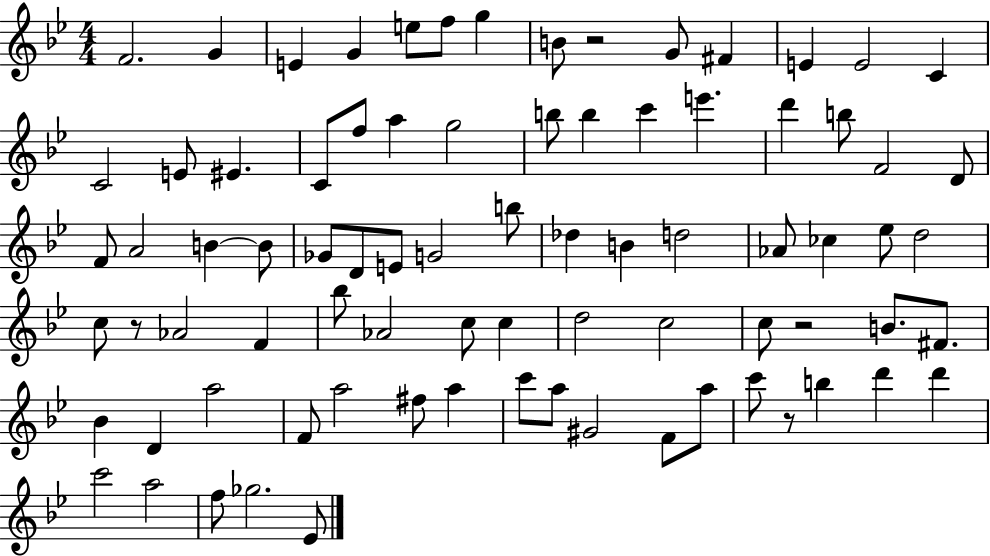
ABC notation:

X:1
T:
M:4/4
L:1/8
K:Bb
F6 G2 | =E2 G2 =e f g2 | =B z4 G ^F2 | =E2 =E4 C2 |
C4 =E ^E3 | C f a2 g4 | =b =b2 c'2 =e'3 | d'2 =b F4 D |
F A4 =B2- =B | _G D =E =G4 =b | _d2 =B2 =d4 | _A _c2 e d4 |
c z _A4 F2 | b _A4 c c2 | d4 c4 | c z4 =B3/2 ^F3/2 |
B2 D2 a4 | F a4 ^f a2 | c' a ^G4 F a | c' z =b2 d'2 d'2 |
c'4 a4 | f _g6 E |]